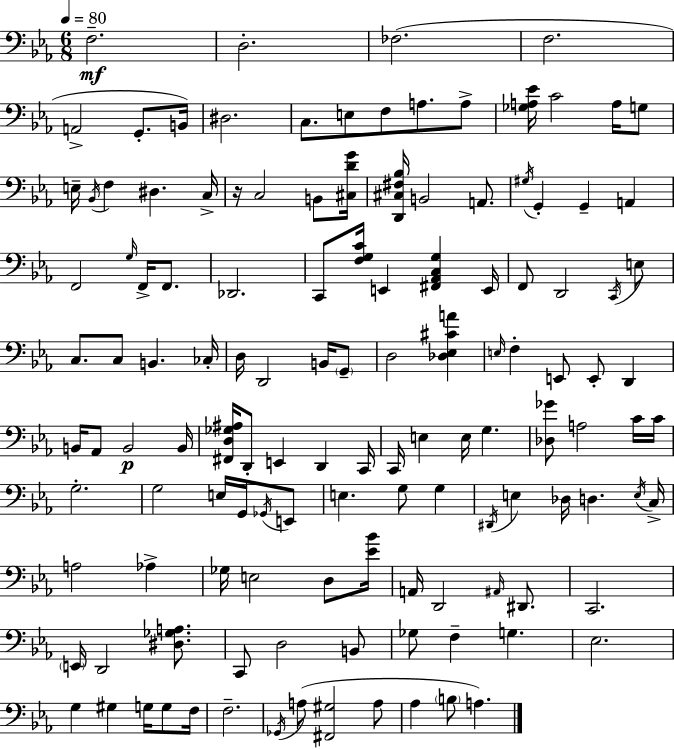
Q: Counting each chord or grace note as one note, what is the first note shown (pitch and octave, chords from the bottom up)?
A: F3